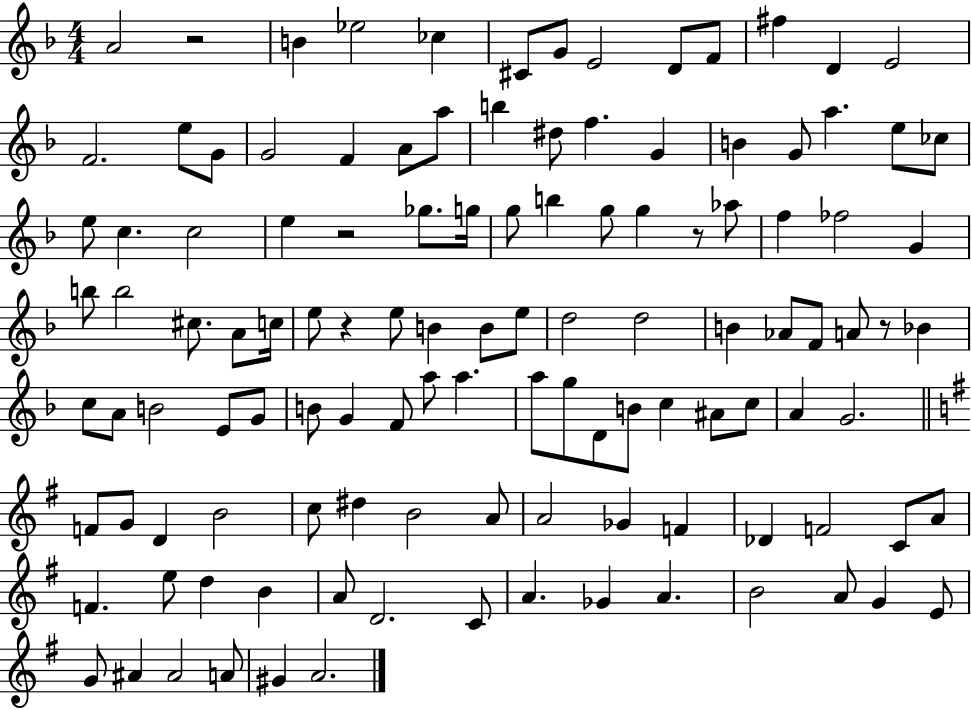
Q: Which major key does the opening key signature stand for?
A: F major